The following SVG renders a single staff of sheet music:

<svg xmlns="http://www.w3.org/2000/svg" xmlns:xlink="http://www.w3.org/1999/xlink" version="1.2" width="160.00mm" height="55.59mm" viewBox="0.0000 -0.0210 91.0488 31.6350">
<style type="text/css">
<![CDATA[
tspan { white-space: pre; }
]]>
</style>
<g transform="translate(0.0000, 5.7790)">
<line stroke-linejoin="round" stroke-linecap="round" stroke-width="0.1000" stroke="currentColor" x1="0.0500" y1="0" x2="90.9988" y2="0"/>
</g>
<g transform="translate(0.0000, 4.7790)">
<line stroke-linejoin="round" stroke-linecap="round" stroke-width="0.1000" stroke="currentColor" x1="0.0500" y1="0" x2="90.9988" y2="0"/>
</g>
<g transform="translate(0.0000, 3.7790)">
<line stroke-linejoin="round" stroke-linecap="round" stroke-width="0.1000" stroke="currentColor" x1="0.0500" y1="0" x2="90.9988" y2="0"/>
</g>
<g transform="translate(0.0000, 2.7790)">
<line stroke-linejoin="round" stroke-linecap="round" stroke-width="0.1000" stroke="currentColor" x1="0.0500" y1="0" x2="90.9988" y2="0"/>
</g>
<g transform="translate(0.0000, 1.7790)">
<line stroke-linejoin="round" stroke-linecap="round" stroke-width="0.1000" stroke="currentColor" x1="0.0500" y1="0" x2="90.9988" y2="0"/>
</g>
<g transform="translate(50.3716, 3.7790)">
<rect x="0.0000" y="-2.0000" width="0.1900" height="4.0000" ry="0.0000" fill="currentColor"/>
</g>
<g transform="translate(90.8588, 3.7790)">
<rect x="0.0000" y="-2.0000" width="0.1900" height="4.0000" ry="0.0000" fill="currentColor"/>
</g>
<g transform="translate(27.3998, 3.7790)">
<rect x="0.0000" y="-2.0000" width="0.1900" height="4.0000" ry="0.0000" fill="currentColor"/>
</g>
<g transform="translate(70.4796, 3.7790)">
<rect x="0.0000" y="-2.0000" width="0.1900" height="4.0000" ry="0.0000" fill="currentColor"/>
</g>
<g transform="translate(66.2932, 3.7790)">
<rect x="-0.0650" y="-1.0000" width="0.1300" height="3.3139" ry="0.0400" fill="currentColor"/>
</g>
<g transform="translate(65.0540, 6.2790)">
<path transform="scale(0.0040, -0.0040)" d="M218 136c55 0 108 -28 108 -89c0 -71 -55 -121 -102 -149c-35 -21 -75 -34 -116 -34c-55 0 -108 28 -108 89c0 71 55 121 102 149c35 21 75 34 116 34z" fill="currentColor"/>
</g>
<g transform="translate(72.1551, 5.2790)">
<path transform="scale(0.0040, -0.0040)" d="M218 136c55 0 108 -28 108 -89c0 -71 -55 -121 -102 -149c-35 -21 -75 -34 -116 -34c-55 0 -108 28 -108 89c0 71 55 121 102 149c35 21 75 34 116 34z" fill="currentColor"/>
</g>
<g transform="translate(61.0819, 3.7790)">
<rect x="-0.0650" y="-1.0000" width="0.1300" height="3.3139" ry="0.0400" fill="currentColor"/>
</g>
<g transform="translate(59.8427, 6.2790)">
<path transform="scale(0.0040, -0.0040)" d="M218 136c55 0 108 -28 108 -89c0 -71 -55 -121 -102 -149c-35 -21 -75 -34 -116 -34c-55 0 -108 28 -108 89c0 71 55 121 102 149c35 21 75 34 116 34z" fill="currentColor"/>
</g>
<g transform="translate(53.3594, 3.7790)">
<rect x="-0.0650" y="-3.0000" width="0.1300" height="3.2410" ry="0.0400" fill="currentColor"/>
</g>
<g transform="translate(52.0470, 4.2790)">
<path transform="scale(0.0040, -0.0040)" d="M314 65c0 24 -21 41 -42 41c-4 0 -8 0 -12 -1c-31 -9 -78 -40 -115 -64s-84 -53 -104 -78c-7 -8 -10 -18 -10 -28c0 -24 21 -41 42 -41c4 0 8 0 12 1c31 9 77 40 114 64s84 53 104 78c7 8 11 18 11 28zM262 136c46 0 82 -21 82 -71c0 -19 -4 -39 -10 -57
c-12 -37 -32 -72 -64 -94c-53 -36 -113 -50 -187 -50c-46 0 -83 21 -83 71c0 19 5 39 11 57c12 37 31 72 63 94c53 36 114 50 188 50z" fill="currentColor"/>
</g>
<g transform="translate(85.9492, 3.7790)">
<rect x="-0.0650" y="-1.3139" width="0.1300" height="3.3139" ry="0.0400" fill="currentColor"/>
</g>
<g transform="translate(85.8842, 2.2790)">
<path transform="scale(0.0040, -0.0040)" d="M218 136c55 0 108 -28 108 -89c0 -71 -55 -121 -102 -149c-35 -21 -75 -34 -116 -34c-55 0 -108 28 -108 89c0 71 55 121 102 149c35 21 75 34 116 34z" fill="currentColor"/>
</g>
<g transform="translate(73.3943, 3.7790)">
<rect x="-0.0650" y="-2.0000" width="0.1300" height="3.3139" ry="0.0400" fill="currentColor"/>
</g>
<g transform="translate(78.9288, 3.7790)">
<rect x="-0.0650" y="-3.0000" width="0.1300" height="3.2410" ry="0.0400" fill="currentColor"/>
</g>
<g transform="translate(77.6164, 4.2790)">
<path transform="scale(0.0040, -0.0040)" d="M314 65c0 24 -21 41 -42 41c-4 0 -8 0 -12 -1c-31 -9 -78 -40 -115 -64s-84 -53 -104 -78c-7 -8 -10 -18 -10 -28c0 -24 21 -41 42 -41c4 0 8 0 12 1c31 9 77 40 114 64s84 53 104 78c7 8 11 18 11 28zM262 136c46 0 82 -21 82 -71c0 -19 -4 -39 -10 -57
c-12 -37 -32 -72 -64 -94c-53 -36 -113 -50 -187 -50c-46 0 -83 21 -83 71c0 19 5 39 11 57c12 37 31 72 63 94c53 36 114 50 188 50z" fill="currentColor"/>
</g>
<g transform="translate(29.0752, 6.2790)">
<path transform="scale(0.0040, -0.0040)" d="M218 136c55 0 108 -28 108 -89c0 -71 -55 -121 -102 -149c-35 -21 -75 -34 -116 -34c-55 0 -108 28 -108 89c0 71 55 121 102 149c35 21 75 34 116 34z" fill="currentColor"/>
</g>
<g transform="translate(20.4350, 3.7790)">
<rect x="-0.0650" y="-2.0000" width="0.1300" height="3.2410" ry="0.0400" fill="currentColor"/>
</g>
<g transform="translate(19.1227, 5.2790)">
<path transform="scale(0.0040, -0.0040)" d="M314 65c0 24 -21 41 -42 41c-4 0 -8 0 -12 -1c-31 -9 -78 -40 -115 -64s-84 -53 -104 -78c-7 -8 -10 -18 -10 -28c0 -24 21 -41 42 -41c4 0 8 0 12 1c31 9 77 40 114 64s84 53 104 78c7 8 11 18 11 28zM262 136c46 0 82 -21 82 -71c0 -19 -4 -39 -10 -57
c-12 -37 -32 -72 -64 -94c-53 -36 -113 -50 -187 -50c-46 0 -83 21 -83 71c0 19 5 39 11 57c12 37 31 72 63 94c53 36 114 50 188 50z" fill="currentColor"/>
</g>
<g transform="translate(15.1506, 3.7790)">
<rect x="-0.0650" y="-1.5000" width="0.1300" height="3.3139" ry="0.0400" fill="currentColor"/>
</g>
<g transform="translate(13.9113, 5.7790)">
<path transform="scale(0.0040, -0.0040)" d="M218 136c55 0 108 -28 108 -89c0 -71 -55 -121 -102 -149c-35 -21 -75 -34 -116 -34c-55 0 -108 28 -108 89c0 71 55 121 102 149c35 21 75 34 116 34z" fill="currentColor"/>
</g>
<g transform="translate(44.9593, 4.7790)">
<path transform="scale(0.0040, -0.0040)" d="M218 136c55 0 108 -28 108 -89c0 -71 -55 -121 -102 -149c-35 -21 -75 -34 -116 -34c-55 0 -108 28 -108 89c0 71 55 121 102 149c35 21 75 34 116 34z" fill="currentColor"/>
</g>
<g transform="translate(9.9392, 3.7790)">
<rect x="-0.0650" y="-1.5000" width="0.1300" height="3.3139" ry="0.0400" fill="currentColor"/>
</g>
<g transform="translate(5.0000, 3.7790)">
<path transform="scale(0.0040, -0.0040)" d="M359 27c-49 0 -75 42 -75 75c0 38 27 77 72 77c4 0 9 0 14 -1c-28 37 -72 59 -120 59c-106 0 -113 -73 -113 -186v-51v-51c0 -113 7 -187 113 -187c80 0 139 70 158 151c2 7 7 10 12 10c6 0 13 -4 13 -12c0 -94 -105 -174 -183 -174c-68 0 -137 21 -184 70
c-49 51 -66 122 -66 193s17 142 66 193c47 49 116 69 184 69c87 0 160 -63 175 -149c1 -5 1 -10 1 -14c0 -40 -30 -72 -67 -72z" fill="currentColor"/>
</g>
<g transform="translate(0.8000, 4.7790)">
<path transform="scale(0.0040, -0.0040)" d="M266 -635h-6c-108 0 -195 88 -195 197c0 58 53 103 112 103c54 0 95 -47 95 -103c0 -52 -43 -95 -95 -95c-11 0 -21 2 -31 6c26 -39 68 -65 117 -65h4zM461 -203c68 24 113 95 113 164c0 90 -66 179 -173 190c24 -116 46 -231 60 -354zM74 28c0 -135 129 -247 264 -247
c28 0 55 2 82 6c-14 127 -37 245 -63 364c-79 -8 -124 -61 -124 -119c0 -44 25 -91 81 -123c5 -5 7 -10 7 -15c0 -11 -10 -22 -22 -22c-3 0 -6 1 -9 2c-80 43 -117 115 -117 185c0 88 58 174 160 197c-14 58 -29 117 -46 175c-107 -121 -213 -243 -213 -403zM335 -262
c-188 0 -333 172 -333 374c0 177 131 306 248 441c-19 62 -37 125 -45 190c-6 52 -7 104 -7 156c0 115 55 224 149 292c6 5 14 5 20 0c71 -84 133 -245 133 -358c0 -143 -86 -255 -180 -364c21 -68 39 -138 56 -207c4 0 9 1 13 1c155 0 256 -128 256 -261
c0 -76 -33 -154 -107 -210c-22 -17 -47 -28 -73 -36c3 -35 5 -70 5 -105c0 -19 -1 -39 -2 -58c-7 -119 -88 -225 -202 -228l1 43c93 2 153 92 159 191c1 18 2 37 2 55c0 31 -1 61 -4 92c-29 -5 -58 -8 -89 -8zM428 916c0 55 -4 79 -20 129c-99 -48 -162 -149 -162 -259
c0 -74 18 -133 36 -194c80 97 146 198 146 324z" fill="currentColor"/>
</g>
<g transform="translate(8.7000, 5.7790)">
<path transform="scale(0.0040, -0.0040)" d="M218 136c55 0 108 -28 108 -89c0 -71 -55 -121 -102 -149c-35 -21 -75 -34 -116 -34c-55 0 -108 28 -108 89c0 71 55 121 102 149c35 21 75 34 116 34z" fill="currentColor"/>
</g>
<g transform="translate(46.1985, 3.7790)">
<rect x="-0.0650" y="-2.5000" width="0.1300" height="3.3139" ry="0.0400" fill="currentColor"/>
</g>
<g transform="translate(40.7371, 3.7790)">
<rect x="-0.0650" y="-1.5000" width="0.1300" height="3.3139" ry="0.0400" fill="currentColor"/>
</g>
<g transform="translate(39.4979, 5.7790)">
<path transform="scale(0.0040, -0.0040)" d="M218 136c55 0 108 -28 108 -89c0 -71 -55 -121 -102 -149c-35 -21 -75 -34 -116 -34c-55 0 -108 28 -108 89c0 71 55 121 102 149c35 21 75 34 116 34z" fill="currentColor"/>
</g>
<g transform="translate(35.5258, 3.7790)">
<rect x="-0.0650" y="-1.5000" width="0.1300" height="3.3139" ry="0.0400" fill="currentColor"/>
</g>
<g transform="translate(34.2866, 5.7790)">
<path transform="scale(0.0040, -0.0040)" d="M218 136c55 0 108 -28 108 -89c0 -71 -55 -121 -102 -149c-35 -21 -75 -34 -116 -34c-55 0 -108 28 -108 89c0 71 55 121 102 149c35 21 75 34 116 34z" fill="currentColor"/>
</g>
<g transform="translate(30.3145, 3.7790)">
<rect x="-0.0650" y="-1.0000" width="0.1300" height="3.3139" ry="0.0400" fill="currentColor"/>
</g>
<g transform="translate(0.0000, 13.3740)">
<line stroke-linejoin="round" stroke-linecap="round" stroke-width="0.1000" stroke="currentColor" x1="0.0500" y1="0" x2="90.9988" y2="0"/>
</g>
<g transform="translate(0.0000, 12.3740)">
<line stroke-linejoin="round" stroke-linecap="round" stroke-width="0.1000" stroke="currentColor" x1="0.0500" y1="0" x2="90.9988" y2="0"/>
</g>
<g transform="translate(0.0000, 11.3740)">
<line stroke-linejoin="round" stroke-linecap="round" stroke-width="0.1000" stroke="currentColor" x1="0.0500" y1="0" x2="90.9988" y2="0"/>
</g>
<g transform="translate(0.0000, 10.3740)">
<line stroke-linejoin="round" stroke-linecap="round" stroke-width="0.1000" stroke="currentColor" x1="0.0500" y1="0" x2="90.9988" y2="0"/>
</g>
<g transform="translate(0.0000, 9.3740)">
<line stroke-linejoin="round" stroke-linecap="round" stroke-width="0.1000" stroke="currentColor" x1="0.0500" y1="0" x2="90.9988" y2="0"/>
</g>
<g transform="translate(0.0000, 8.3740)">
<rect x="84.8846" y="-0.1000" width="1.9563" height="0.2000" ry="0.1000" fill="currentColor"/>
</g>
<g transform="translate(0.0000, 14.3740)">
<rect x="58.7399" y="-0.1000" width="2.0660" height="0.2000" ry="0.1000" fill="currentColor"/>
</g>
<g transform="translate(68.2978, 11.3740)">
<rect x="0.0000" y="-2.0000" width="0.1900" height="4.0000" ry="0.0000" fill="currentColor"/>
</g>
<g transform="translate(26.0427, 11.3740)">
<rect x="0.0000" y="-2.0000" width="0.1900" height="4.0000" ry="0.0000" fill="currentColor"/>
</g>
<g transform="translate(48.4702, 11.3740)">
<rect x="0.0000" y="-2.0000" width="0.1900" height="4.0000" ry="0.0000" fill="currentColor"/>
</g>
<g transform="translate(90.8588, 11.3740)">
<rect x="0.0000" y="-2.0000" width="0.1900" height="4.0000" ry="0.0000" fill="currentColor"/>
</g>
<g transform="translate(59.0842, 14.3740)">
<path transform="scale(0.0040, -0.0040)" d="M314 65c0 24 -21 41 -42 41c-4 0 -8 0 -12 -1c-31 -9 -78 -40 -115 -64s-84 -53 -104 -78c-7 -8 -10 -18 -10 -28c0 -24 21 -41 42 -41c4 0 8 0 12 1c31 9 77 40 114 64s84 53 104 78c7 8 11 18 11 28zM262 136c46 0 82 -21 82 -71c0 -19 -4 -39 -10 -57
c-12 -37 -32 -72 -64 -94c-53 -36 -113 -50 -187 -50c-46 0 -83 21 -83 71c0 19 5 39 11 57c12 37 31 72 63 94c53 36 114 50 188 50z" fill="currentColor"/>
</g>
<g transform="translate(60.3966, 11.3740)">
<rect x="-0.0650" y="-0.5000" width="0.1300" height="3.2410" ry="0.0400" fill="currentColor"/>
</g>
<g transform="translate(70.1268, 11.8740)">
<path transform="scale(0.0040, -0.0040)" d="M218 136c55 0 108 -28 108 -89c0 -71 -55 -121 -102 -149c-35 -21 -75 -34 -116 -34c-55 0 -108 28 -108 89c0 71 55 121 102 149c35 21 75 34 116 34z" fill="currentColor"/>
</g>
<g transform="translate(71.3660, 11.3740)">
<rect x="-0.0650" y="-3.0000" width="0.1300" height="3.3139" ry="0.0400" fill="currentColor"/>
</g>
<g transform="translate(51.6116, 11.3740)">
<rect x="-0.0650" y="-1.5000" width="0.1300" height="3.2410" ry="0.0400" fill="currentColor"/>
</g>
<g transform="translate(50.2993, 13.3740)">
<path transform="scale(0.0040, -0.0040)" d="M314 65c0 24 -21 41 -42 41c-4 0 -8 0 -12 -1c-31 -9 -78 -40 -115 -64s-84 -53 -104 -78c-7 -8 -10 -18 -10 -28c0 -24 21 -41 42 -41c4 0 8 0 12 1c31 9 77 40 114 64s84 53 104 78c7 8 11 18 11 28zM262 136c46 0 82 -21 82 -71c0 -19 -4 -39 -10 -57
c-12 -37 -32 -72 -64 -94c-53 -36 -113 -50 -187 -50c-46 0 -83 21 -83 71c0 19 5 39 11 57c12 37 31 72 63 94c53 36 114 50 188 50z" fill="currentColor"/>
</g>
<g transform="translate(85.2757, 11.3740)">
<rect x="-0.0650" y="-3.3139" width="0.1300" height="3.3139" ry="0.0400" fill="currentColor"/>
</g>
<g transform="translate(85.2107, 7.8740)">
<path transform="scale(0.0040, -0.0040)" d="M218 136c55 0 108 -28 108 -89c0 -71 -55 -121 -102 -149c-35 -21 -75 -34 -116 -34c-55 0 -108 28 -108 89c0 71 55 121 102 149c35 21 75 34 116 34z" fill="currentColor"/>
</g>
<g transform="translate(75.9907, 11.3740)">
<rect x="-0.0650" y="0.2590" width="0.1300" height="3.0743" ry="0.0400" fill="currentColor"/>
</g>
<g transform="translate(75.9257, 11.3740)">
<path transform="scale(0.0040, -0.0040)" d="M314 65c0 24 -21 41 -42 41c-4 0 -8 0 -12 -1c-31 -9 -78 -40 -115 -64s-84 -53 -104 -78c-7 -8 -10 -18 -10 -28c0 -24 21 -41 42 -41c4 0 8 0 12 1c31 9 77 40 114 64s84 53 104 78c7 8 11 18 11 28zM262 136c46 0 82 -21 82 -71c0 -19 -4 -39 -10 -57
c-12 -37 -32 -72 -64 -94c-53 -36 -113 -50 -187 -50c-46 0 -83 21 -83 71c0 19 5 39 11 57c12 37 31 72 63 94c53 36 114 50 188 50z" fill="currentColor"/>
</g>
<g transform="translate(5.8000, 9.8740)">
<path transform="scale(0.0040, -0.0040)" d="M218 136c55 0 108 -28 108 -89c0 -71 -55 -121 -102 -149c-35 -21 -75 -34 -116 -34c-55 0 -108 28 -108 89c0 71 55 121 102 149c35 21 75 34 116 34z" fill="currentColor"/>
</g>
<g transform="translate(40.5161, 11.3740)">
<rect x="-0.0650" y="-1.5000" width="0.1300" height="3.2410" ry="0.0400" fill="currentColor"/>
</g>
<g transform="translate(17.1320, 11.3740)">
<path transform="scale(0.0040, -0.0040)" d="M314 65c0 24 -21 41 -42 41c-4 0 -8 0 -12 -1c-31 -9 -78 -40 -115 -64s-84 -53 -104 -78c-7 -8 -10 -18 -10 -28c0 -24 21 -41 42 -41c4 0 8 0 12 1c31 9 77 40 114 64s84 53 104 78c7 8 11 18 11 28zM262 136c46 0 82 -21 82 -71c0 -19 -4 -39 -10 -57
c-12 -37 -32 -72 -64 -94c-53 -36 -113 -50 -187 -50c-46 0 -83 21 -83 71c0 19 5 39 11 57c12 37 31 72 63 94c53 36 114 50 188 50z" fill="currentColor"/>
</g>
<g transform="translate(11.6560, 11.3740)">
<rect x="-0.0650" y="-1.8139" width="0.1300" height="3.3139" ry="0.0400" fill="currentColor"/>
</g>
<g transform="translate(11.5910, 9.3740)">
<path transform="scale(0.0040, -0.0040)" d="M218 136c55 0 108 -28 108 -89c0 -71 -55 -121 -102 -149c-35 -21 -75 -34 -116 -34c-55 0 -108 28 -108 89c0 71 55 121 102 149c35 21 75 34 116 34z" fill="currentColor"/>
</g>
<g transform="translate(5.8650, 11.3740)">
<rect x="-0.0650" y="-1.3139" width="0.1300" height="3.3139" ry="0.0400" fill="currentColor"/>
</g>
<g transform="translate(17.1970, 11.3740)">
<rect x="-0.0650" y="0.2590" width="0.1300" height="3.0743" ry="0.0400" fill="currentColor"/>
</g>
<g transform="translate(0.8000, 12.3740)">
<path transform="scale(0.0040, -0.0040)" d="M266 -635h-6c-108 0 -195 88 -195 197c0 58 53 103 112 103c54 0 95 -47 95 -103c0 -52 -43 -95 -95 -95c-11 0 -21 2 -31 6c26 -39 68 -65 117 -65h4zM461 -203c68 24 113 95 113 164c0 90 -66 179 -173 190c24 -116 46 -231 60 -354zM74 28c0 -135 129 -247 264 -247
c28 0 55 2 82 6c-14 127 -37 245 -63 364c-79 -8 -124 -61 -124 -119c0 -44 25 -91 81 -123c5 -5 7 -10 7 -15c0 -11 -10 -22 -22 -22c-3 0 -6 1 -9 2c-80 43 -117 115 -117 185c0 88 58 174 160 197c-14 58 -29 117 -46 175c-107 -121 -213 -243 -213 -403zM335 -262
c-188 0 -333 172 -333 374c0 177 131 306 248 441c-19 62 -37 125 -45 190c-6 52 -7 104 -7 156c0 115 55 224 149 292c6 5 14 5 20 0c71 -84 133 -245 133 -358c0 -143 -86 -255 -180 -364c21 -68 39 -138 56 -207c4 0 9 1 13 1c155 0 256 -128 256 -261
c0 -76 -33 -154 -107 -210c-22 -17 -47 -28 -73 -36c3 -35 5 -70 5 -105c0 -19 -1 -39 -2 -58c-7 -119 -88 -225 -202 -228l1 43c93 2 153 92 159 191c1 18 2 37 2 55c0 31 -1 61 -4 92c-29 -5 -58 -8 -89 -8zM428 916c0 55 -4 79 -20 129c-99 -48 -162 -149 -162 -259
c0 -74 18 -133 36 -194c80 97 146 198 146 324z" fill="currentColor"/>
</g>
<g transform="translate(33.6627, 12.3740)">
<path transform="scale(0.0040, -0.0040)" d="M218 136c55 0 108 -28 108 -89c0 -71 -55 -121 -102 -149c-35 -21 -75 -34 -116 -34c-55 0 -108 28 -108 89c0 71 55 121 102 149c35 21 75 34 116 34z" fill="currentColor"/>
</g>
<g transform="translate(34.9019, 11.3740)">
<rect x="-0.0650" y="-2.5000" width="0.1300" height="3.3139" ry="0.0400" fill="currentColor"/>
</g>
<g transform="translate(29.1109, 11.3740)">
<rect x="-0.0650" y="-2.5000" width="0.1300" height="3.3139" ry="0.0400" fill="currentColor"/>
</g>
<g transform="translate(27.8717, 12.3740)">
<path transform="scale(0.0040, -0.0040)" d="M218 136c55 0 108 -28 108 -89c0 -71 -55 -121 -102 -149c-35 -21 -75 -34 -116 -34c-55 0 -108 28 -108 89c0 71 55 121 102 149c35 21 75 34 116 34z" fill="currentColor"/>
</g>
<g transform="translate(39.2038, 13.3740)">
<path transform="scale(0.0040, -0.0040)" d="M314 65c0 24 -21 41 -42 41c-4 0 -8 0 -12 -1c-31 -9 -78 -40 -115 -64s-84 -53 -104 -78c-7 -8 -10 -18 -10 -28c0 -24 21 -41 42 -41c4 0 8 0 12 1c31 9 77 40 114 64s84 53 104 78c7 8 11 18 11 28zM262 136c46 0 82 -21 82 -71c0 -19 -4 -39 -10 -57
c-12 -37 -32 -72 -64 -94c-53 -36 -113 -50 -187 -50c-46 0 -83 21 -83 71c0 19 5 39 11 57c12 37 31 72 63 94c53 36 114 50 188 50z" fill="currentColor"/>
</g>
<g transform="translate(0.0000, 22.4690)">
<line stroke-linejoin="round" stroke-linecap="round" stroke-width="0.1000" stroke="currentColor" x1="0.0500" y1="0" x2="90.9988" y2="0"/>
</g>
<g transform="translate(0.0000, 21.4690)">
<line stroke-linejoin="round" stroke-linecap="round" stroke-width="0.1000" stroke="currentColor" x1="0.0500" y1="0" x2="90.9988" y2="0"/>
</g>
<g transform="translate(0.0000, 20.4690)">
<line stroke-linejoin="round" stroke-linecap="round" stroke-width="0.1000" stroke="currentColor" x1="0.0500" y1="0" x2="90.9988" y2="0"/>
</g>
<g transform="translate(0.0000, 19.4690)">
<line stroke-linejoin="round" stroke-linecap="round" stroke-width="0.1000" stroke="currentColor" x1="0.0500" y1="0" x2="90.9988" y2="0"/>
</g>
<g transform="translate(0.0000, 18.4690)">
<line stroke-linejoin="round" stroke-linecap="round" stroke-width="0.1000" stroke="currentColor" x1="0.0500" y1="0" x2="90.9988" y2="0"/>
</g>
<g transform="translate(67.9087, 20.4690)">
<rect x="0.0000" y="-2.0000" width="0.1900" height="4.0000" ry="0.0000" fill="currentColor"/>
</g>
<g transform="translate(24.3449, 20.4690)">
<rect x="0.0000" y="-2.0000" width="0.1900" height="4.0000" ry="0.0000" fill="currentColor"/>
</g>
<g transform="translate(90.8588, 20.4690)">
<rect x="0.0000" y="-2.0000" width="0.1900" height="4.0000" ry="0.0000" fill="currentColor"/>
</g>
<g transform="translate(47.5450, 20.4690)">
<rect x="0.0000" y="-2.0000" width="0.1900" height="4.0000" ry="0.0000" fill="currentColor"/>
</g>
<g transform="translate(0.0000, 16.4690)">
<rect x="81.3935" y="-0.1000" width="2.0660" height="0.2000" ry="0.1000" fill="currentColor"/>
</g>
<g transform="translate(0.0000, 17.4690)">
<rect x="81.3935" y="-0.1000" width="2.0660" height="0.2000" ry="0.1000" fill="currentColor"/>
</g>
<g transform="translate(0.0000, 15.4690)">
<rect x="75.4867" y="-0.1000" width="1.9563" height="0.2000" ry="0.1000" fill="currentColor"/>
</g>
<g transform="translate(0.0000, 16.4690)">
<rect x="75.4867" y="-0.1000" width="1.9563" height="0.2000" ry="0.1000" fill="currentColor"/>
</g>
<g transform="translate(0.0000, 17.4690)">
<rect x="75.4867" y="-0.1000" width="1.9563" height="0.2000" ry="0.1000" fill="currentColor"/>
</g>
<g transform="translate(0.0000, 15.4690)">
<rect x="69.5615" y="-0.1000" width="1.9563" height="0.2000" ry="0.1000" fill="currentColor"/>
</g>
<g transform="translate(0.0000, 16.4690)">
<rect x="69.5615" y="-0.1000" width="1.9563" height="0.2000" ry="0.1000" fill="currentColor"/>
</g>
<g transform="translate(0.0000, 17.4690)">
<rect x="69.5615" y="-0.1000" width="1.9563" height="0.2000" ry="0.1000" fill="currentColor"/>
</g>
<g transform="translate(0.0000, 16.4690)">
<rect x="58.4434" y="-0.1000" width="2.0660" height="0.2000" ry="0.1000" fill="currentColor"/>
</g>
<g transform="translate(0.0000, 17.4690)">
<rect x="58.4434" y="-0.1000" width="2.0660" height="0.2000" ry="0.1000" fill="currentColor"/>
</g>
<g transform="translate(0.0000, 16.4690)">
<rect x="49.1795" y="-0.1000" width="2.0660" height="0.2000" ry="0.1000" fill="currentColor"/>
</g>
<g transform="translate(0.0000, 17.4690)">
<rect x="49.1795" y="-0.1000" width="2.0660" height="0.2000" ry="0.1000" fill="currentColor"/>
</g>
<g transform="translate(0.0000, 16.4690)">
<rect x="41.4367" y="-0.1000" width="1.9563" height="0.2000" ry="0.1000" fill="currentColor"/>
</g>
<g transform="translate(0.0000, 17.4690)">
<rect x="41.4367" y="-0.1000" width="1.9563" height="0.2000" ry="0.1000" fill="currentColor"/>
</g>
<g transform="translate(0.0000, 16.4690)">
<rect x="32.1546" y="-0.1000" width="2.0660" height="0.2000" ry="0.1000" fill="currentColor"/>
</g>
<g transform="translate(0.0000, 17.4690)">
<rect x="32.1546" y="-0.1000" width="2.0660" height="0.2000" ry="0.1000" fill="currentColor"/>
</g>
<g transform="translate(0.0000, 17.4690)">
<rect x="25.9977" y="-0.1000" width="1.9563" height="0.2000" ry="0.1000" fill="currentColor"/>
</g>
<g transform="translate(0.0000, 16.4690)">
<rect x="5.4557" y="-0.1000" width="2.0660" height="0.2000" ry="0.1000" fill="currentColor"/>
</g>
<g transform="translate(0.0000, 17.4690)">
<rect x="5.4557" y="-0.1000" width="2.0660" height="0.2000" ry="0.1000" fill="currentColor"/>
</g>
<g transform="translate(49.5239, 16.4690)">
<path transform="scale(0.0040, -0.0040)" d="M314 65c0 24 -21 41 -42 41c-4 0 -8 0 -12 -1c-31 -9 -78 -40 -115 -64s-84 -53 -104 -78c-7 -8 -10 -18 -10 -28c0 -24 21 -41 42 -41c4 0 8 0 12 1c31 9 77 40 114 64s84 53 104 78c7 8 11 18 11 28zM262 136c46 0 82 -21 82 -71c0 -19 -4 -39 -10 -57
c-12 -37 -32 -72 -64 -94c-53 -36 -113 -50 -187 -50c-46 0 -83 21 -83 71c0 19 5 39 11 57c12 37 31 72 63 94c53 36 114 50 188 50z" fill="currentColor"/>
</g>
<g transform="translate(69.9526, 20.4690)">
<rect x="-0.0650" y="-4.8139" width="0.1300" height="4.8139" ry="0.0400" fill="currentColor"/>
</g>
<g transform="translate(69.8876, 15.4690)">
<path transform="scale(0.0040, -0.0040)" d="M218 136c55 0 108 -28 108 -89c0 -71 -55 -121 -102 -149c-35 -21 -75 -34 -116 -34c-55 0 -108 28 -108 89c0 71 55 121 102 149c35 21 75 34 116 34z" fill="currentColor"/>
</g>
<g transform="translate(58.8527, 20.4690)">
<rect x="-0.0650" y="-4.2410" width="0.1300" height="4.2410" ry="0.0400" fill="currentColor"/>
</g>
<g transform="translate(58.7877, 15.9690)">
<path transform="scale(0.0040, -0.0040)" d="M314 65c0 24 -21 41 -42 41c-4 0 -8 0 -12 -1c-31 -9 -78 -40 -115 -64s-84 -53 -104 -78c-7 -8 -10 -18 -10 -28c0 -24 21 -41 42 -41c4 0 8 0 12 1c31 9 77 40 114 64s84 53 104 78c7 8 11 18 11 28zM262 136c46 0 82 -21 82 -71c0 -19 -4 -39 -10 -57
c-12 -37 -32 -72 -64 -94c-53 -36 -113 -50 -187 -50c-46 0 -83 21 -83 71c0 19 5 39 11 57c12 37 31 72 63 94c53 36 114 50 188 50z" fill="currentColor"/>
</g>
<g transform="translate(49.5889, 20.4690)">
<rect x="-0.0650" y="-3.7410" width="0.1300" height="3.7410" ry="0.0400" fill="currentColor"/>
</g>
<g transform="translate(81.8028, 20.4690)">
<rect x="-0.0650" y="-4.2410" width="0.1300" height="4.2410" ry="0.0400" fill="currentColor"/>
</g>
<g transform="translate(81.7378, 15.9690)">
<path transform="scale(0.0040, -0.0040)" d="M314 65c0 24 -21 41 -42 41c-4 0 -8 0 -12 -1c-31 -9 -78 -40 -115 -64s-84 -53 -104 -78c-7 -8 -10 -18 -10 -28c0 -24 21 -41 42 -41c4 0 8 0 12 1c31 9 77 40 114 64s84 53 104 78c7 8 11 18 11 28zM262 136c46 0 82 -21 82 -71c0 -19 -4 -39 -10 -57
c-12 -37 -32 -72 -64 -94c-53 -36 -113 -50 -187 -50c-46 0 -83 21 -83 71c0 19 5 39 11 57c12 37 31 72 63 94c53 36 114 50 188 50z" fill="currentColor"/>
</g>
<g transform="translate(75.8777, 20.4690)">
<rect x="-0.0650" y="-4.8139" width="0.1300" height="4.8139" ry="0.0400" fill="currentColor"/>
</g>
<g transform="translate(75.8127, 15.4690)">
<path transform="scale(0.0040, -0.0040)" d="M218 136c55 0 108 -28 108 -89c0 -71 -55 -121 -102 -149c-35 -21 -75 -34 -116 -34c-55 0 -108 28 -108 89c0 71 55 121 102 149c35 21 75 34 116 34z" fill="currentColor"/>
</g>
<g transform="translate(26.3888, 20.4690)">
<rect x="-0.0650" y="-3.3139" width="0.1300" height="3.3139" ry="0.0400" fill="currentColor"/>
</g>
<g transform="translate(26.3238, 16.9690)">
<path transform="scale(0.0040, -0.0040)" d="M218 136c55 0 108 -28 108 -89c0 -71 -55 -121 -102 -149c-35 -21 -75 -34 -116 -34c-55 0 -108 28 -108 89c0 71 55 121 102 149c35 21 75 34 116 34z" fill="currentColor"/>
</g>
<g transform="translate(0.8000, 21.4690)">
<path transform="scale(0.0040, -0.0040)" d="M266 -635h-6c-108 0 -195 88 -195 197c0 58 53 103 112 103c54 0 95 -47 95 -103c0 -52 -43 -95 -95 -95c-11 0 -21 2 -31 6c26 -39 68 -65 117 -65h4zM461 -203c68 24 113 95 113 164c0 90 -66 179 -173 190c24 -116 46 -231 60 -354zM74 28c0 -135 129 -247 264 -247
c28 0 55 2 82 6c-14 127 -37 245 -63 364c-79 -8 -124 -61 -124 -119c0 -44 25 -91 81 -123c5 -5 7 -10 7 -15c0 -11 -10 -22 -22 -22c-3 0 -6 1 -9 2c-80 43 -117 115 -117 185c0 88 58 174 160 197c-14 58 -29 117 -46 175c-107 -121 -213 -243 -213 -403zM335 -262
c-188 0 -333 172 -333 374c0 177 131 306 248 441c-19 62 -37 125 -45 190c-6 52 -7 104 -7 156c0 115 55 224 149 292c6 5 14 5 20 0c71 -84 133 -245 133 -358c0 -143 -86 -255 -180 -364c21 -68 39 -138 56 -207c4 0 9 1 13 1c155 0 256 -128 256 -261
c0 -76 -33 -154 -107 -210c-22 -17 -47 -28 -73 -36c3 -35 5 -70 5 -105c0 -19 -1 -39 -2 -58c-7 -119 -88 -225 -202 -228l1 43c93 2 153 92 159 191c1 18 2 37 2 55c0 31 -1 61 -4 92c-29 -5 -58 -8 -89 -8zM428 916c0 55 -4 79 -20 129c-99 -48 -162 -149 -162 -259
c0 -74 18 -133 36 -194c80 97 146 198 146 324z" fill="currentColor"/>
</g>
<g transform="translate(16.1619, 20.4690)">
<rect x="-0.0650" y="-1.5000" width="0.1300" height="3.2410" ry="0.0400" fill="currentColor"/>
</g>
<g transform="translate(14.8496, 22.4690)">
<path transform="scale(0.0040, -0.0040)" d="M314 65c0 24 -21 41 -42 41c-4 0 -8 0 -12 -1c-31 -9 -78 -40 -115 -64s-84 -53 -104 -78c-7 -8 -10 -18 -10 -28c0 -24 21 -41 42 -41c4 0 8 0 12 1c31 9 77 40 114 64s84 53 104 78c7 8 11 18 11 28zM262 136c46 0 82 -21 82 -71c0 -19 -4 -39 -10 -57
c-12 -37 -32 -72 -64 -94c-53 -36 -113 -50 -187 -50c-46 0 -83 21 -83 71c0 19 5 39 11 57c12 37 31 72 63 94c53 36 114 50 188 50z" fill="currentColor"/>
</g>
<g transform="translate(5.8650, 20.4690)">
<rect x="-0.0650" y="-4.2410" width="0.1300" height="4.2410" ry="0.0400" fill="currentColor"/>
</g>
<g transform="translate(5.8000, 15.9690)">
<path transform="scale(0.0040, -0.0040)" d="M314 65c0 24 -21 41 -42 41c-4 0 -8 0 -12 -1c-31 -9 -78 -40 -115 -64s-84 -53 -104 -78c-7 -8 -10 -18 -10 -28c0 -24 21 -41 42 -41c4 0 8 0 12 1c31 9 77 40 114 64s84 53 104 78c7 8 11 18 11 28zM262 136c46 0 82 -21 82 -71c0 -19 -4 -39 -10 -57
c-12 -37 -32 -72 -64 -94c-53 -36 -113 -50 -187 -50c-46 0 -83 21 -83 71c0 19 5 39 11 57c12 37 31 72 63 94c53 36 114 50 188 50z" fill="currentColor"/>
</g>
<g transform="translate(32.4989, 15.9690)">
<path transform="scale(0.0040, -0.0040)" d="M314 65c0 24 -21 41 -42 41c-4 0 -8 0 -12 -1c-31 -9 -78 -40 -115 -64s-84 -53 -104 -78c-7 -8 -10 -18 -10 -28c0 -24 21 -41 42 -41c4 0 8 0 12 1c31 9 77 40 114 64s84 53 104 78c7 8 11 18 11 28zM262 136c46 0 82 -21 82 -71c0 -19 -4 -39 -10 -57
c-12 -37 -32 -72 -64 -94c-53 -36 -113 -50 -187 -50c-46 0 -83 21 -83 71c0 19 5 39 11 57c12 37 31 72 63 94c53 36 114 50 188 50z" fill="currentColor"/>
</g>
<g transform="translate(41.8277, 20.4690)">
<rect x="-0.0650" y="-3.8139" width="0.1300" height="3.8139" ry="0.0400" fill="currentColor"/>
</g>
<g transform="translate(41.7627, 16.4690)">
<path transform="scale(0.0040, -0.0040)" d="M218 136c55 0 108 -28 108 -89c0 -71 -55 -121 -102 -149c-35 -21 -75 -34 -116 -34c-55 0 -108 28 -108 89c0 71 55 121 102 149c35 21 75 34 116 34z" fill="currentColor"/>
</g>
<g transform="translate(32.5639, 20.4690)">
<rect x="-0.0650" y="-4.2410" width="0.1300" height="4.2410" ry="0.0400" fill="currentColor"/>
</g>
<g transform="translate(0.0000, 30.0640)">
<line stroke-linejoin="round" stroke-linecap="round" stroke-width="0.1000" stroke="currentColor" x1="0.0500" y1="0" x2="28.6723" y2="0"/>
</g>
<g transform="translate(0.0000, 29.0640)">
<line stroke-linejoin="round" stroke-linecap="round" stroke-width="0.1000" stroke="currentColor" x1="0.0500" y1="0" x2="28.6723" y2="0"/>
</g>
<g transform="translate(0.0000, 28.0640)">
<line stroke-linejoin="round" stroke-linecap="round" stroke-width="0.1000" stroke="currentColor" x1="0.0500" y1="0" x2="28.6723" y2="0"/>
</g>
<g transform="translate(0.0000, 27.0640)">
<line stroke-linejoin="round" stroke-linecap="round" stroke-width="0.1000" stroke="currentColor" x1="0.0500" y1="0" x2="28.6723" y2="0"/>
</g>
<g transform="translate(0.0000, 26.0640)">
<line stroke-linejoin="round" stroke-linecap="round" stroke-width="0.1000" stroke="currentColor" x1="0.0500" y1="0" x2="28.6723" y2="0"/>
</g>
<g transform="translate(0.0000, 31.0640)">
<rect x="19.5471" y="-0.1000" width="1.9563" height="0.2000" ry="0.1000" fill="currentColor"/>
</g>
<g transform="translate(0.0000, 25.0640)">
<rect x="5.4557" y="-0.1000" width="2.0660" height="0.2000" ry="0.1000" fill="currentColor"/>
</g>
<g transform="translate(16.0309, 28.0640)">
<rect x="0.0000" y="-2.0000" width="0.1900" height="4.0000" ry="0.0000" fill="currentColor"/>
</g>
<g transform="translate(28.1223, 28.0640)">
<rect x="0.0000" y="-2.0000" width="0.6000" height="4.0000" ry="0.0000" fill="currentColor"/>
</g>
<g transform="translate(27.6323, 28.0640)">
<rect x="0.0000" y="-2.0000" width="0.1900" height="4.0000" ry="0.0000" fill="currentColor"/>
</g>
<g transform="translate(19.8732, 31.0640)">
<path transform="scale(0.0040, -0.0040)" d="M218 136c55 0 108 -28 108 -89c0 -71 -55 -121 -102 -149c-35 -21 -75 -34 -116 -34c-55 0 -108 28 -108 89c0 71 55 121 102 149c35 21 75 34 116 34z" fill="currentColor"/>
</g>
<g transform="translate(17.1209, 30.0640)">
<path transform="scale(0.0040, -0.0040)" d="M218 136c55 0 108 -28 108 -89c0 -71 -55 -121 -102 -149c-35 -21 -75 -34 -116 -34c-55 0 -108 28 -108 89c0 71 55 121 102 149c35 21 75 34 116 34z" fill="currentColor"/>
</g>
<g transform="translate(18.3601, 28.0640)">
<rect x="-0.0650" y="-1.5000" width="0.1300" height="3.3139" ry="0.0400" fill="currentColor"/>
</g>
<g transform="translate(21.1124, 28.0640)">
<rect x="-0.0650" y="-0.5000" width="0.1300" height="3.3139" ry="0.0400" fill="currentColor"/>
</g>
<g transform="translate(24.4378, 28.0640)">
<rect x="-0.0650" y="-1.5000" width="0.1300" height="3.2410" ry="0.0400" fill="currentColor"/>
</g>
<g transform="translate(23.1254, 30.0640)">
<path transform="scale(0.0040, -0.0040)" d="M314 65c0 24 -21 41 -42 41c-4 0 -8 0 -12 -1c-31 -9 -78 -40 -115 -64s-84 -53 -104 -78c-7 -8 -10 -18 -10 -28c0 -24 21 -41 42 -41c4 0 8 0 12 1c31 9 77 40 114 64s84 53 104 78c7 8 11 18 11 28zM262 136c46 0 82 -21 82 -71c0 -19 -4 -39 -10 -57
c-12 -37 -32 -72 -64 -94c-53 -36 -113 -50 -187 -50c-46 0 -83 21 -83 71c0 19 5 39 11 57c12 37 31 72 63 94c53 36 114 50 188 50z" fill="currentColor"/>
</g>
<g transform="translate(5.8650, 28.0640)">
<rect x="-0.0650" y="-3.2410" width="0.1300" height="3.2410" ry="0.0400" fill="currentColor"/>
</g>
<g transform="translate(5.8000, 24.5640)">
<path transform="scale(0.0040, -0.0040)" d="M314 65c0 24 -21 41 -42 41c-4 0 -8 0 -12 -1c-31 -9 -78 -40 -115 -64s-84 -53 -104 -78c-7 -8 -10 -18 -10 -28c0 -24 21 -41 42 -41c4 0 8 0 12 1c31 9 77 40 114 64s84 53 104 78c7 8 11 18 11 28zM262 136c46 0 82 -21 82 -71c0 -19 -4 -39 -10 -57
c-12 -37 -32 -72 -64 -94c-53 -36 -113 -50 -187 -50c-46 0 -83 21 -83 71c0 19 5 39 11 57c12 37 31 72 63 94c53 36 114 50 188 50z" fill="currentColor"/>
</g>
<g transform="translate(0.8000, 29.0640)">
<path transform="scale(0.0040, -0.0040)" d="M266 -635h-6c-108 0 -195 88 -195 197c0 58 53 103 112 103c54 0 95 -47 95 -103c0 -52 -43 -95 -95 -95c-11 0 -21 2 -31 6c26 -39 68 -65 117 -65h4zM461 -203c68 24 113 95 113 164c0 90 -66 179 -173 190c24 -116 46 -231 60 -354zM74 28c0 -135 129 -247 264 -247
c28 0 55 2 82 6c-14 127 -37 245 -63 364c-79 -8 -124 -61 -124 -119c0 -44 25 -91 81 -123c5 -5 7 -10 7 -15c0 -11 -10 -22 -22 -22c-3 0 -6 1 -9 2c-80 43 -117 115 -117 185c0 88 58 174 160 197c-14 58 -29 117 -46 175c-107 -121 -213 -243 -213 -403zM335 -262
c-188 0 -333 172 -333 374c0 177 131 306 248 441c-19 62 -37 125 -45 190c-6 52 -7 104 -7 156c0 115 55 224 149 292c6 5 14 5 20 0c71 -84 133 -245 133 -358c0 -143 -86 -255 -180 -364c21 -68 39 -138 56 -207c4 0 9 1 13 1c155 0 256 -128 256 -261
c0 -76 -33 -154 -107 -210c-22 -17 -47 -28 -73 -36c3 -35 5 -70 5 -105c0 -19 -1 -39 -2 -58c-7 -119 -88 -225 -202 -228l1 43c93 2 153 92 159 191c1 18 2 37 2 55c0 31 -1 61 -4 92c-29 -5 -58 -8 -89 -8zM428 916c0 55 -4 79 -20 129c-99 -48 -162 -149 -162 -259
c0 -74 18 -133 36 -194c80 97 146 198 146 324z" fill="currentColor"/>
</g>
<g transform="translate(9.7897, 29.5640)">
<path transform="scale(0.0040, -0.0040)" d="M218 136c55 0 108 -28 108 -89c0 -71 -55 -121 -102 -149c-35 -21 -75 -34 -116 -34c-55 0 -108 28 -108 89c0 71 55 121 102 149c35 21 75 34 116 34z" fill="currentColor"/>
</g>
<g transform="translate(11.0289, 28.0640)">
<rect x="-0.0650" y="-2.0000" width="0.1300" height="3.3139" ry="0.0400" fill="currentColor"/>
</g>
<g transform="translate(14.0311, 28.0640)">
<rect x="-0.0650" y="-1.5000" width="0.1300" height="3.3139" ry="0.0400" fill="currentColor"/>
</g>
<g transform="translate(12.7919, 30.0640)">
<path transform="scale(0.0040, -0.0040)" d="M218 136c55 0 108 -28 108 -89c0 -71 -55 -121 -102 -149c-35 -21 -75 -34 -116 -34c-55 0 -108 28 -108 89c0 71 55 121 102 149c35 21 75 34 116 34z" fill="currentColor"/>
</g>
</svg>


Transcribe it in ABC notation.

X:1
T:
M:C
L:1/8
K:C
E2 E2 F4 | D2 E2 E2 G2 | A4 D2 D2 | F2 A4 e2 |
e2 f2 B4 | G2 G2 E4 | E4 C4 | A2 B4 b2 |
d'4 E4 | b2 d'4 c'2 | c'4 d'4 | e'2 e'2 d'4 |
b4 F2 E2 | E2 C2 E4 |]